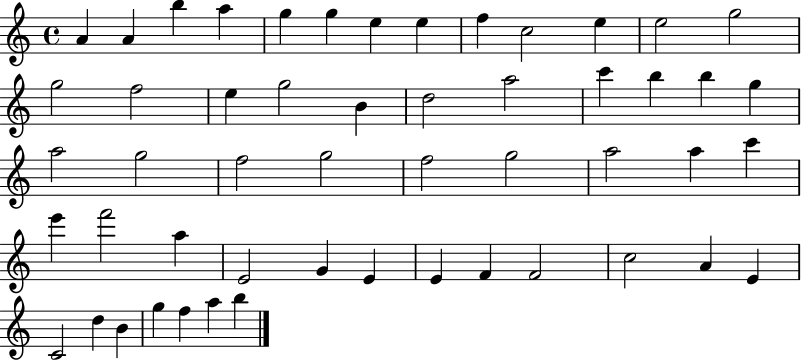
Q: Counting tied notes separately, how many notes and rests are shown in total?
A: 52